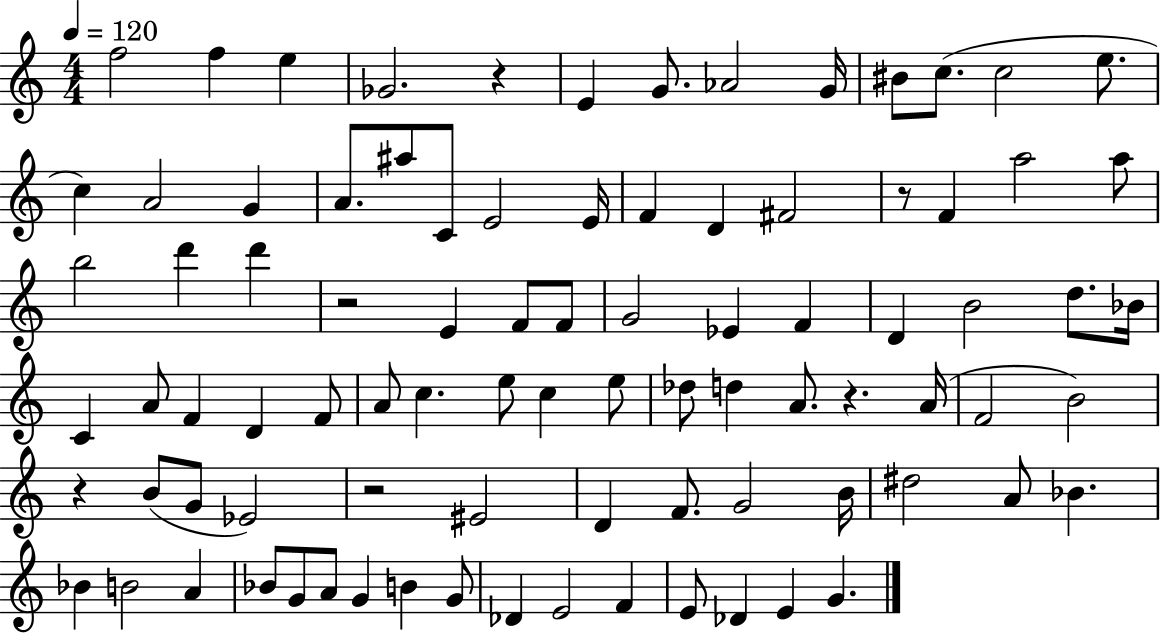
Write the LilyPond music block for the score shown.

{
  \clef treble
  \numericTimeSignature
  \time 4/4
  \key c \major
  \tempo 4 = 120
  f''2 f''4 e''4 | ges'2. r4 | e'4 g'8. aes'2 g'16 | bis'8 c''8.( c''2 e''8. | \break c''4) a'2 g'4 | a'8. ais''8 c'8 e'2 e'16 | f'4 d'4 fis'2 | r8 f'4 a''2 a''8 | \break b''2 d'''4 d'''4 | r2 e'4 f'8 f'8 | g'2 ees'4 f'4 | d'4 b'2 d''8. bes'16 | \break c'4 a'8 f'4 d'4 f'8 | a'8 c''4. e''8 c''4 e''8 | des''8 d''4 a'8. r4. a'16( | f'2 b'2) | \break r4 b'8( g'8 ees'2) | r2 eis'2 | d'4 f'8. g'2 b'16 | dis''2 a'8 bes'4. | \break bes'4 b'2 a'4 | bes'8 g'8 a'8 g'4 b'4 g'8 | des'4 e'2 f'4 | e'8 des'4 e'4 g'4. | \break \bar "|."
}